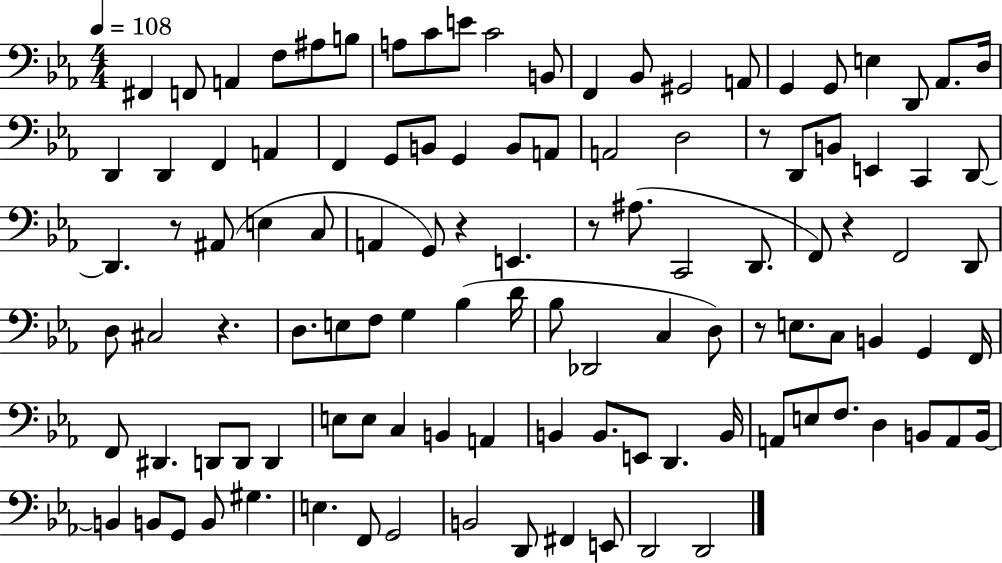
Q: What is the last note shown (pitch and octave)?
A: D2